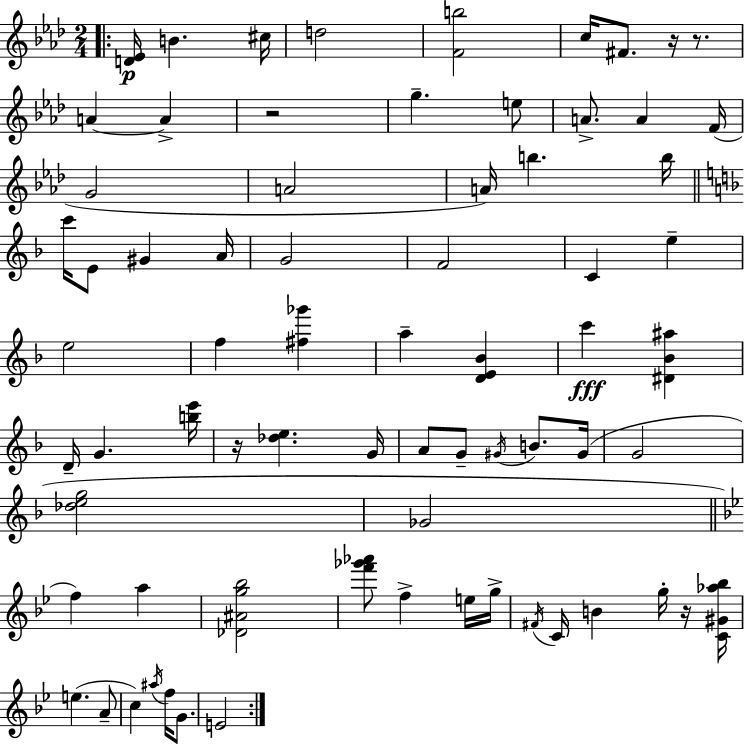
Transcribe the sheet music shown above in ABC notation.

X:1
T:
M:2/4
L:1/8
K:Fm
|: !p![=DE]/2 =B3 ^c/2 | =d4 | [F=b]4 | c/2 ^F3/2 z/2 z3/2 |
=A2- !accent!=A2 | z4 | !tenuto!g3 =e | !accent!=A3/2 =A2 (F/2 |
G4 | =A4 | =A/2) =b3 =b/2 ||
K:Dm
c'/2 E ^G2 A/2 | G4 | F4 | C2 !tenuto!e2 |
e4 | f2 [^f_g']2 | !tenuto!a2 [DEB]2 | !fff!c'2 [^DB^a]2 |
!tenuto!D/2 G3 [=be']/2 | z/2 [_de]3 G/2 | A !tenuto!G {/^G/2} =B3/2 (^G/2 | G4 |
[_deg]4 | _G4 ||
K:Gm
f2) a2 | [_D^Agb]4 | [f'_g'_a'] !accent!f2 =e/2 !accent!=g/2 | {/^F/2} C/2 =B2 .g/2 z/2 [C^G_a_b]/2 |
(=e3 !tenuto!A | c2) {/^a/2} f/2 G3/2 | =E4 :|